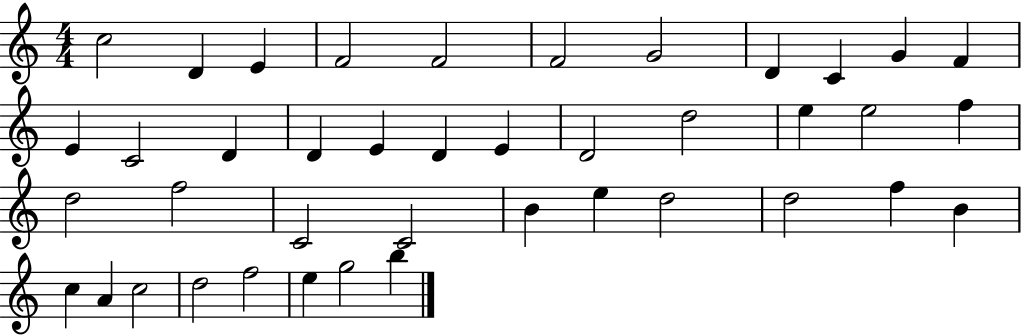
{
  \clef treble
  \numericTimeSignature
  \time 4/4
  \key c \major
  c''2 d'4 e'4 | f'2 f'2 | f'2 g'2 | d'4 c'4 g'4 f'4 | \break e'4 c'2 d'4 | d'4 e'4 d'4 e'4 | d'2 d''2 | e''4 e''2 f''4 | \break d''2 f''2 | c'2 c'2 | b'4 e''4 d''2 | d''2 f''4 b'4 | \break c''4 a'4 c''2 | d''2 f''2 | e''4 g''2 b''4 | \bar "|."
}